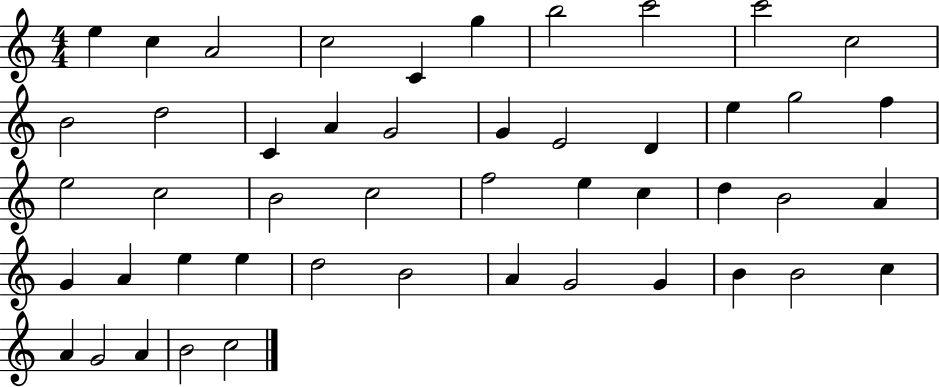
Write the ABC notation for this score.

X:1
T:
M:4/4
L:1/8
K:C
e2 c2 A4 | c4 C2 g2 | b4 c'4 | c'4 c4 |
B4 d4 | C2 A2 G4 | G2 E4 D2 | e2 g4 f2 |
e4 c4 | B4 c4 | f4 e2 c2 | d2 B4 A2 |
G2 A2 e2 e2 | d4 B4 | A2 G4 G2 | B2 B4 c2 |
A2 G4 A2 | B4 c4 |]